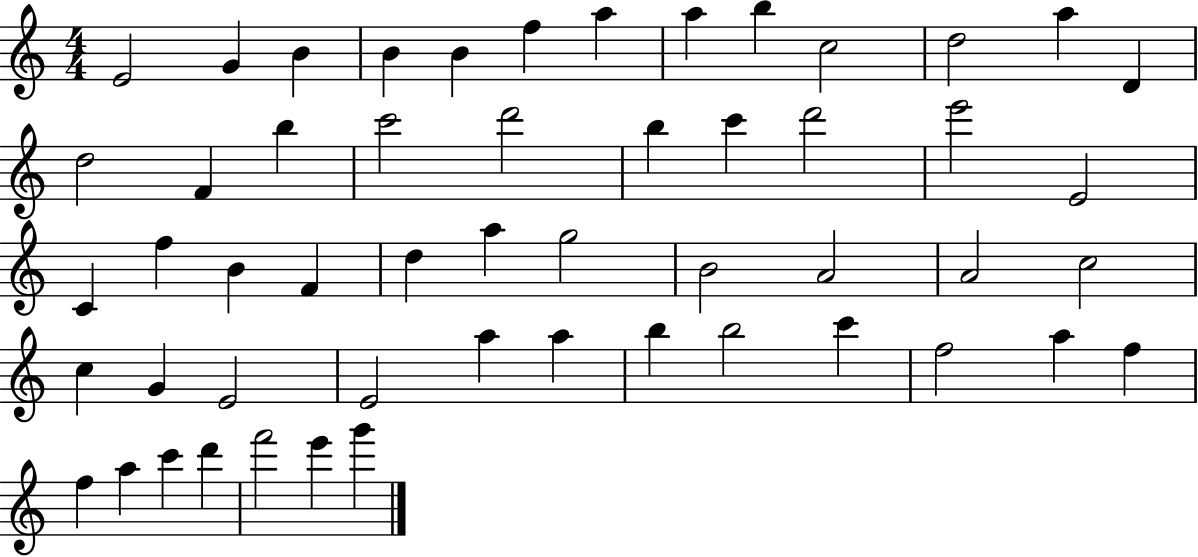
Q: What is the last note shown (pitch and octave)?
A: G6